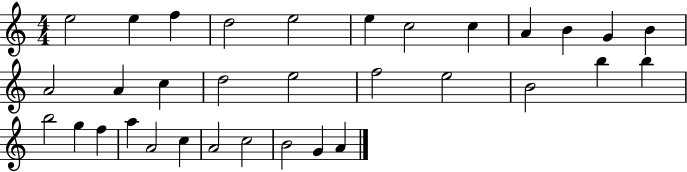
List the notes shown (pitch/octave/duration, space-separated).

E5/h E5/q F5/q D5/h E5/h E5/q C5/h C5/q A4/q B4/q G4/q B4/q A4/h A4/q C5/q D5/h E5/h F5/h E5/h B4/h B5/q B5/q B5/h G5/q F5/q A5/q A4/h C5/q A4/h C5/h B4/h G4/q A4/q